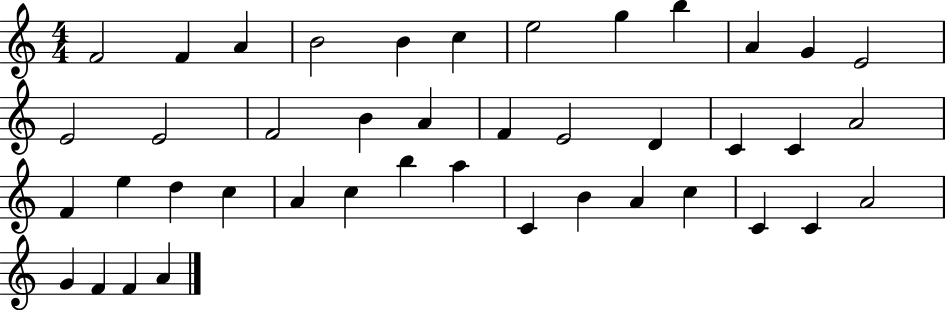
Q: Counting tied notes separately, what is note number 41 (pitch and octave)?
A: F4